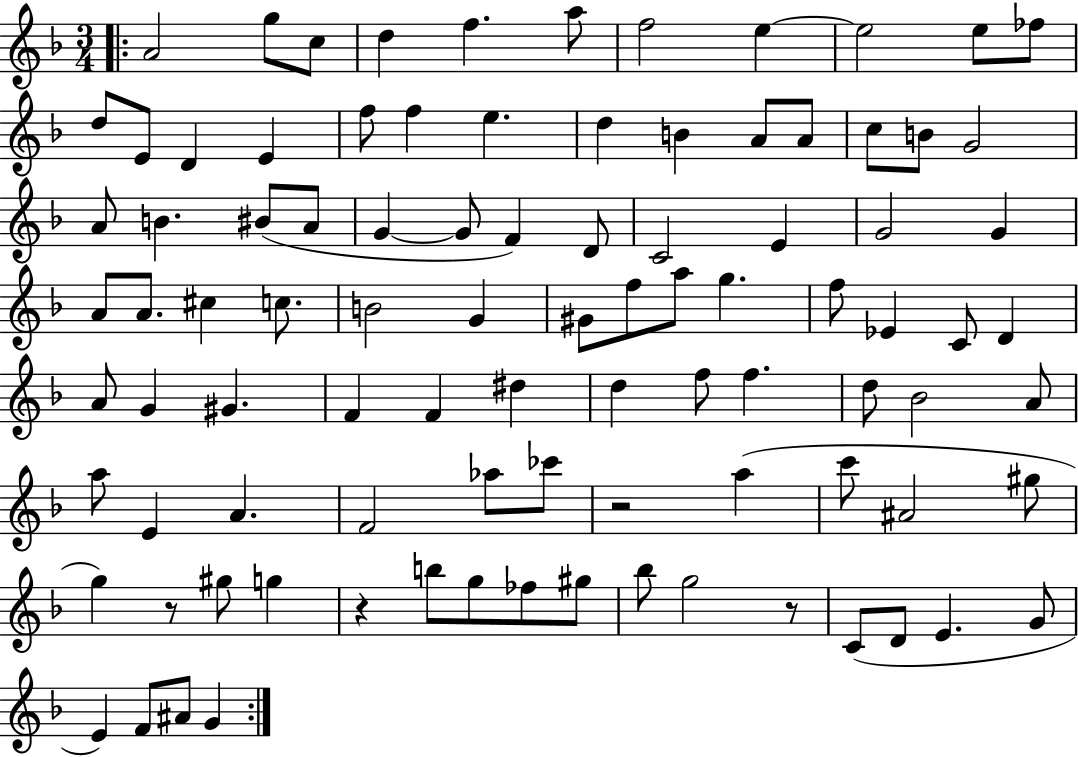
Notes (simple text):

A4/h G5/e C5/e D5/q F5/q. A5/e F5/h E5/q E5/h E5/e Fb5/e D5/e E4/e D4/q E4/q F5/e F5/q E5/q. D5/q B4/q A4/e A4/e C5/e B4/e G4/h A4/e B4/q. B#4/e A4/e G4/q G4/e F4/q D4/e C4/h E4/q G4/h G4/q A4/e A4/e. C#5/q C5/e. B4/h G4/q G#4/e F5/e A5/e G5/q. F5/e Eb4/q C4/e D4/q A4/e G4/q G#4/q. F4/q F4/q D#5/q D5/q F5/e F5/q. D5/e Bb4/h A4/e A5/e E4/q A4/q. F4/h Ab5/e Cb6/e R/h A5/q C6/e A#4/h G#5/e G5/q R/e G#5/e G5/q R/q B5/e G5/e Fb5/e G#5/e Bb5/e G5/h R/e C4/e D4/e E4/q. G4/e E4/q F4/e A#4/e G4/q